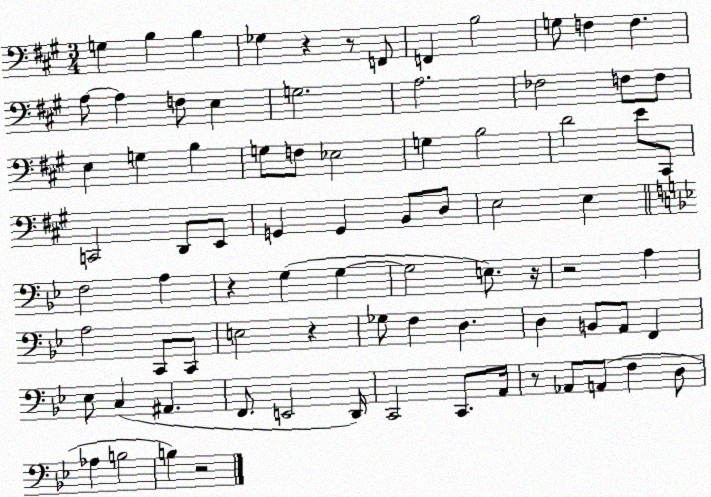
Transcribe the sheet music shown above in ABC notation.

X:1
T:
M:3/4
L:1/8
K:A clef=bass
=G,2 B,2 B,2 | _G,2 z2 z =F,, | =F,,2 B,4 | =G, =F,2 =F,3 |
A,- A,2 =F, E,2 | =G,6 | A,6 | _F,4 =F, =F, |
E,2 =G,2 B,2 | =G, =F, _E,4 | =G,2 B,4 | D4 E C,, |
=C,,4 D,, E,, | =G,,2 =G,,2 B,, D, | E,4 E,2 ||
K:Gm clef=bass
F,4 A,2 | z2 (G,2 G,2- | G,4 =E,3/2) z/2 | z4 A,2 |
A,4 C,, C,, | =E,4 z2 | _G, F,2 D,3 | D,2 =B,, A,, F,,2 |
E, (C,2 ^A,,3 | F,,3/2 =E,,4 D,,/2) | C,,4 C,,3/2 A,,/2 | z _A,, (=A,, F,2 D, |
_A,2 =B,4 | =B,2) z4 |]